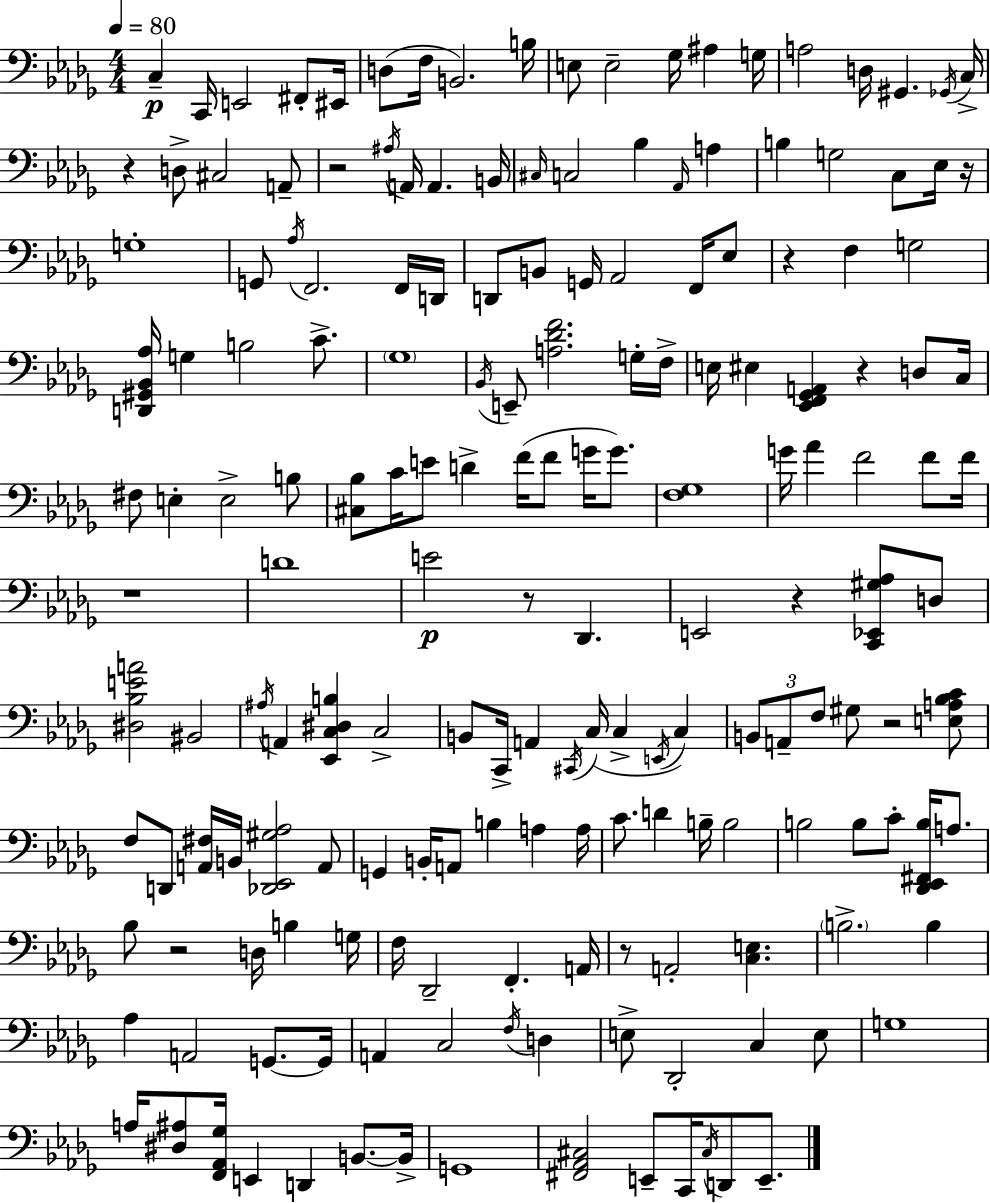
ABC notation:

X:1
T:
M:4/4
L:1/8
Q:1/4=80
K:Bbm clef=bass
!p!!tenuto!C,2 C,,/2 =E,,4 .^F,, ^E,,/2 | (=D, F,/2 =B,,6) =B,/2 | =E, !tenuto!=E,4 G,/2 ^A,2 =G,/2 | =A,4 =D,/2 ^G,,3 {/_G,,/2} !accent!C,/2 |
z2 !accent!=D, ^C,4 !tenuto!=A,, | z4 {/^A,/2} =A,,/2 =A,,3 =B,,/2 | {^C,/2} =C,4 B,2 {A,,/2} =A,2 | =B,2 =G,4 C, E,/2 z/2 |
.=G,8 | =G,, {/A,/2} F,,6 F,,/2 =D,,/2 | =D,, =B,, =G,,/2 A,,4 F,,/2 E, | z2 F,2 =G,4 |
[=D,,^G,,B,,A,]/2 =G,2 =B,4 !accent!C3/2 | G,8 | {/B,,/2} !tenuto!=E,, [=A,DF]6 .=G,/2 !accent!F,/2 | =E,/2 ^E,2 [_E,,F,,G,,=A,,]2 z2 =D, C,/2 |
^F, .=E,2 !accent!=E,4 =B, | [^C,B,] =C/2 =E !accent!=D2 (F/2 F =G/2 =G3/2) | [F,G,]8 | =G/2 A2 F4 F F/2 |
z8 | =D8 | !p!=E4 z D,,3 | =E,,4 z2 [C,,_E,,^G,A,] =D, |
[^D,B,=E=A]4 ^B,,4 | {/^A,/2} =A,,2 [E,,C,^D,=B,]2 !accent!C,4 | =B,, !accent!C,,/2 =A,,2 {/^C,,/2} (=C,/2 !accent!=C,2 {/=E,,/2} =C,2) | (3=B,, !tenuto!=A,, F, ^G, z4 [=E,=A,_B,C] |
F, =D,, [=A,,^F,]/2 =B,,/2 [_D,,E,,^G,_A,]4 =A,, | =G,,2 .=B,,/2 =A,, =B,2 =A,2 =A,/2 | C3/2 =D2 !tenuto!=B,/2 =B,4 | =B,4 =B, .C [D,,E,,^F,,=B,]/2 =A,3/2 |
B, z4 =D,/2 =B,2 =G,/2 | F,/2 !tenuto!D,,4 .F,,3 =A,,/2 | z .=A,,4 [C,=E,]3 | !accent!=B,6 =B,2 |
A,2 =A,,4 =G,,3/2- =G,,/2 | =A,,2 C,4 {/F,/2} =D,2 | !accent!=E, .D,,4 C,2 =E, | =G,8 |
=A,/2 [^D,^A,] [F,,_A,,G,]/2 =E,,2 =D,,2 =B,,3/2- !accent!=B,,/2 | =G,,8 | [^F,,A,,^C,]4 !tenuto!=E,, =C,,/2 {/^C,/2} =D,, !tenuto!=E,,3/2 |]